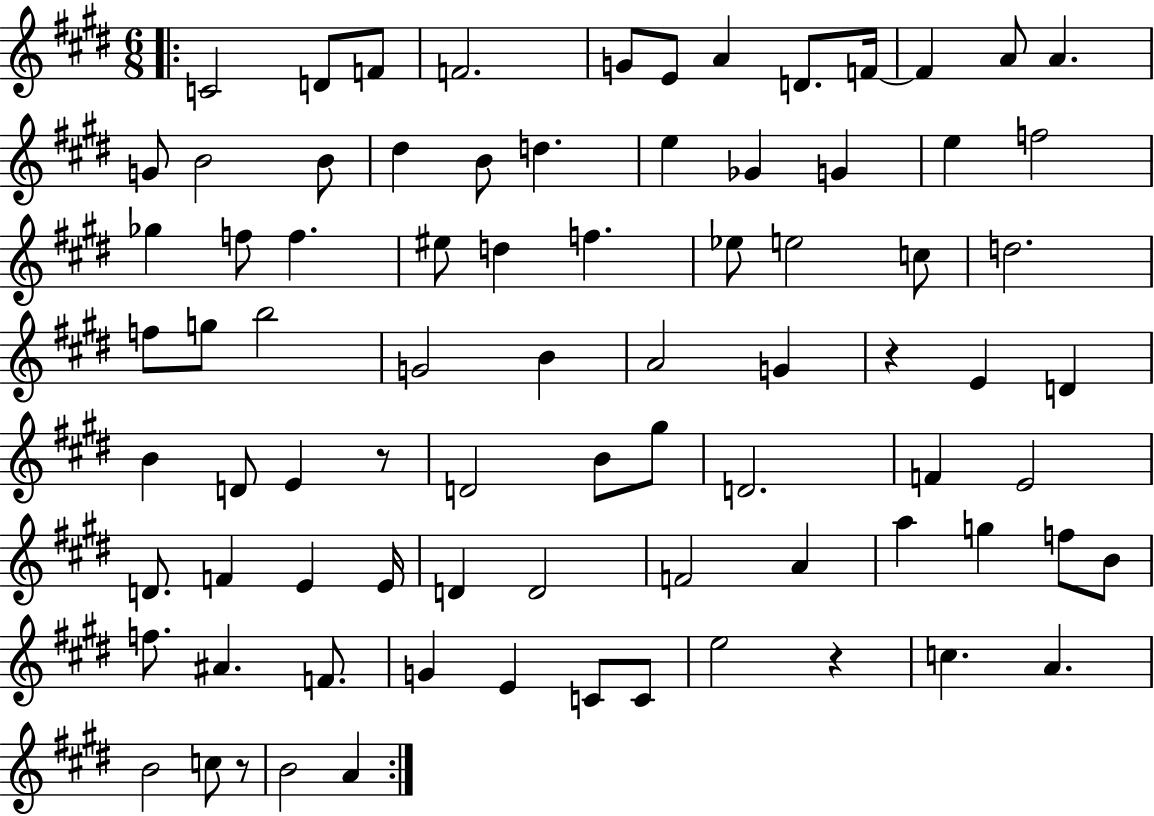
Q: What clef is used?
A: treble